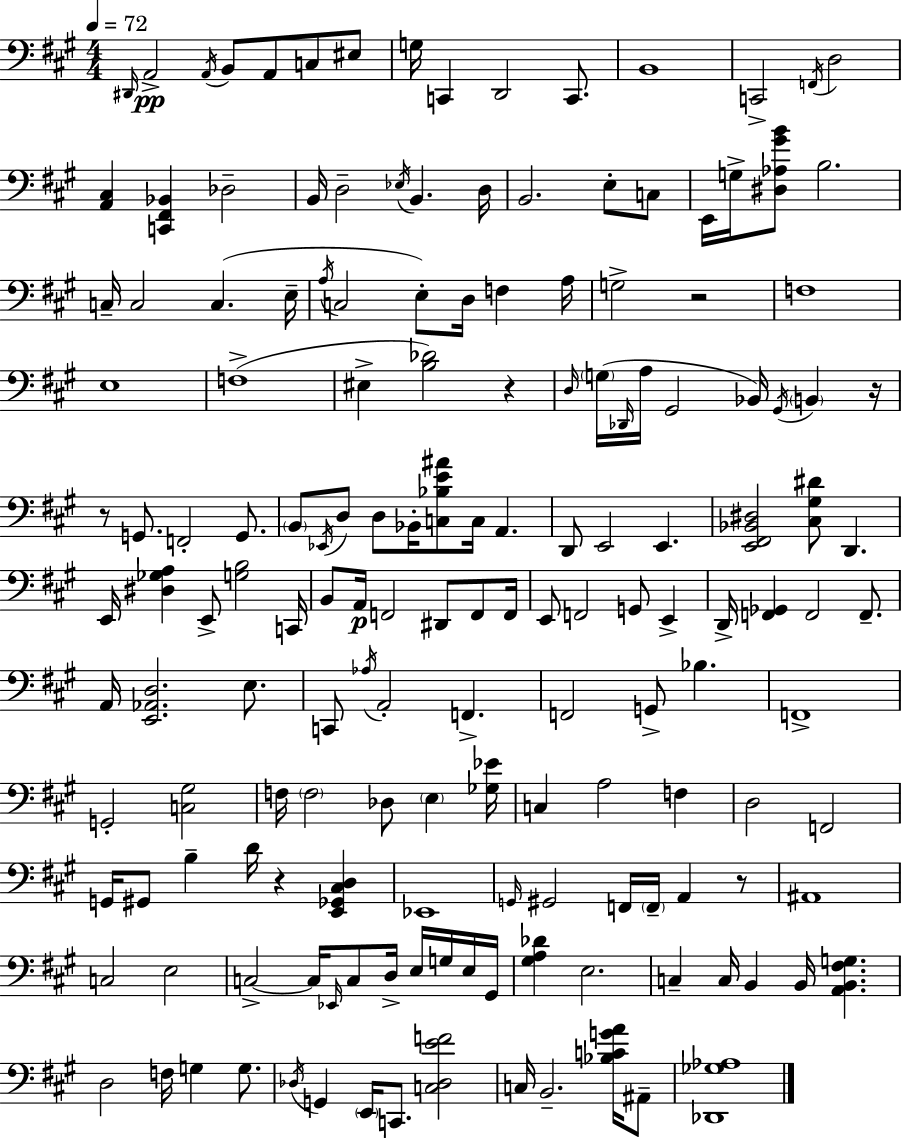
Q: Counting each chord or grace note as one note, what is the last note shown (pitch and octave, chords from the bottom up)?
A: [Db2,Gb3,Ab3]